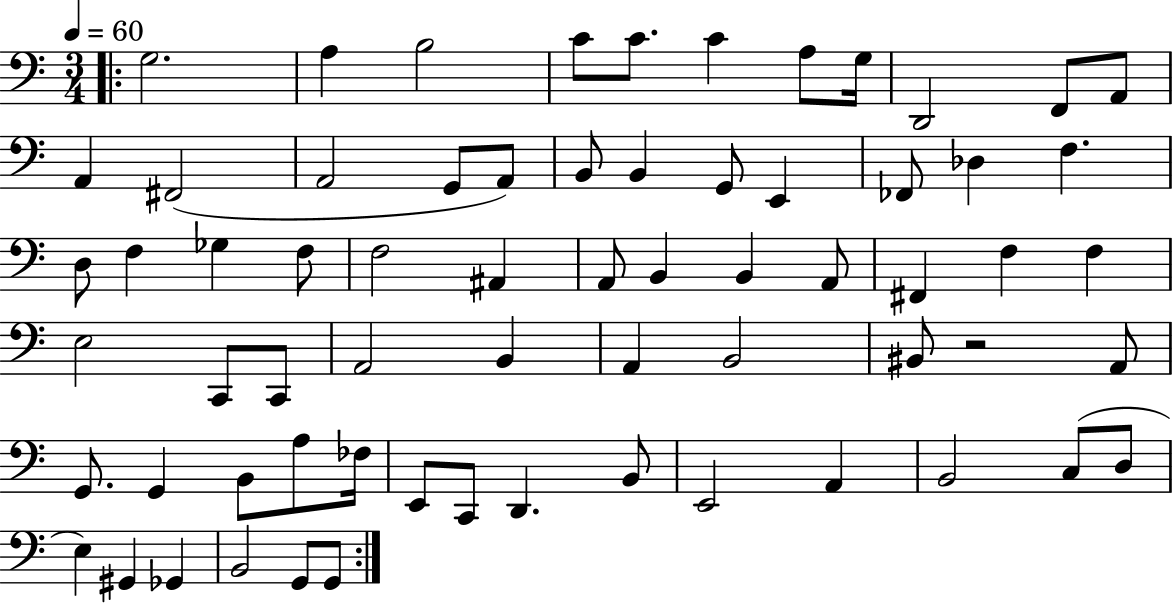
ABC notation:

X:1
T:
M:3/4
L:1/8
Q:1/4=60
K:C clef=bass
|: G,6 | A,2 B,4 | C C3/2 C2 A, G,/2 | D,,4 F,, A,, |
A,,2 (^F,,4 | A,,4 G,, A,,) | B,, B,,2 G,, E,,2 | _F,, _D,2 =F,3 |
D, F,2 _G,2 F, | F,4 ^A,,2 | A,, B,,2 B,,2 A,, | ^F,,2 =F,2 =F,2 |
E,4 C,, C,, | A,,4 B,,2 | A,,2 B,,4 | ^B,, z4 A,, |
G,,3/2 G,,2 B,, A, _F,/2 | E,, C,, D,,3 B,, | E,,4 A,,2 | B,,4 (C, D, |
E,2) ^G,,2 _G,,2 | B,,4 G,, G,, :|